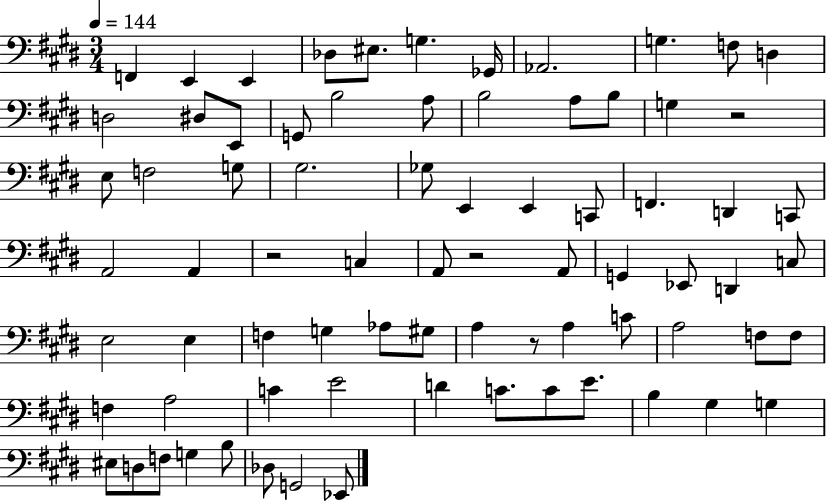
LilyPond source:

{
  \clef bass
  \numericTimeSignature
  \time 3/4
  \key e \major
  \tempo 4 = 144
  f,4 e,4 e,4 | des8 eis8. g4. ges,16 | aes,2. | g4. f8 d4 | \break d2 dis8 e,8 | g,8 b2 a8 | b2 a8 b8 | g4 r2 | \break e8 f2 g8 | gis2. | ges8 e,4 e,4 c,8 | f,4. d,4 c,8 | \break a,2 a,4 | r2 c4 | a,8 r2 a,8 | g,4 ees,8 d,4 c8 | \break e2 e4 | f4 g4 aes8 gis8 | a4 r8 a4 c'8 | a2 f8 f8 | \break f4 a2 | c'4 e'2 | d'4 c'8. c'8 e'8. | b4 gis4 g4 | \break eis8 d8 f8 g4 b8 | des8 g,2 ees,8 | \bar "|."
}